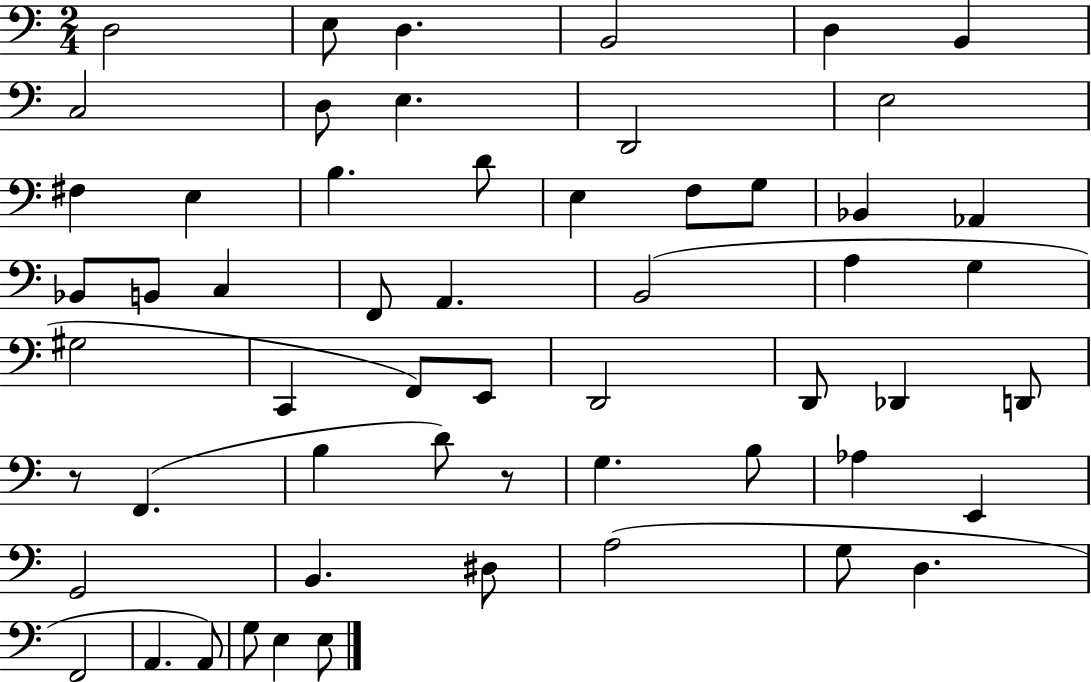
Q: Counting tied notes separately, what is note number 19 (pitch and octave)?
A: Bb2